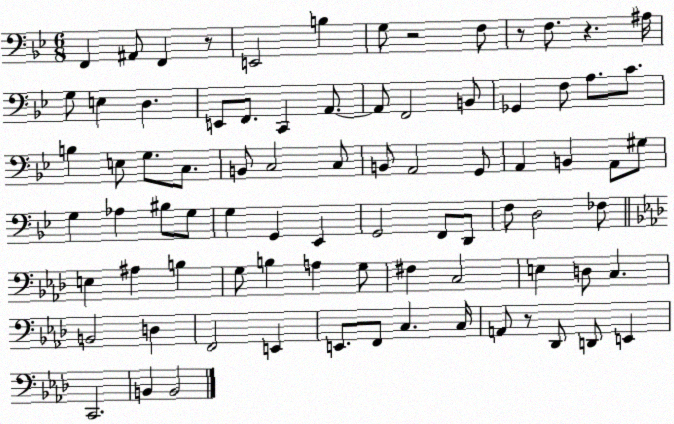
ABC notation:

X:1
T:
M:6/8
L:1/8
K:Bb clef=bass
F,,2 ^A,, F,,2 z | =E,,4 =B,2 | G, z4 F, | z F,3/2 z3 ^A,/2 |
G, =E,2 D,3 | =E,, F,,3/2 C,,2 A,,3/2- | A,, F,,4 =B,, | _G,,2 F, A,3/2 C3/2 |
=B,2 =E, G,3/2 C,3/2 | =B,, C,4 C, | =B,, A,,4 G,, | A,,2 =B,,2 A,, ^G, |
G,2 _A,2 ^B, G, | G,2 G,,2 E,,2 | G,,4 F,, D,, | F, D,4 _F, ||
K:Ab clef=bass
=E,2 ^A,2 =B,2 | G, =B,2 =A,2 G, | ^F,2 C,4 | =E,2 =D, C,3 |
=B,,4 =D,2 | F,,4 =E,,2 | =E,,3/2 F,, C,3 C,/2 | =A,, z D,, =D,, =E,,2 |
C,,6 | =B,,2 =B,,4 |]